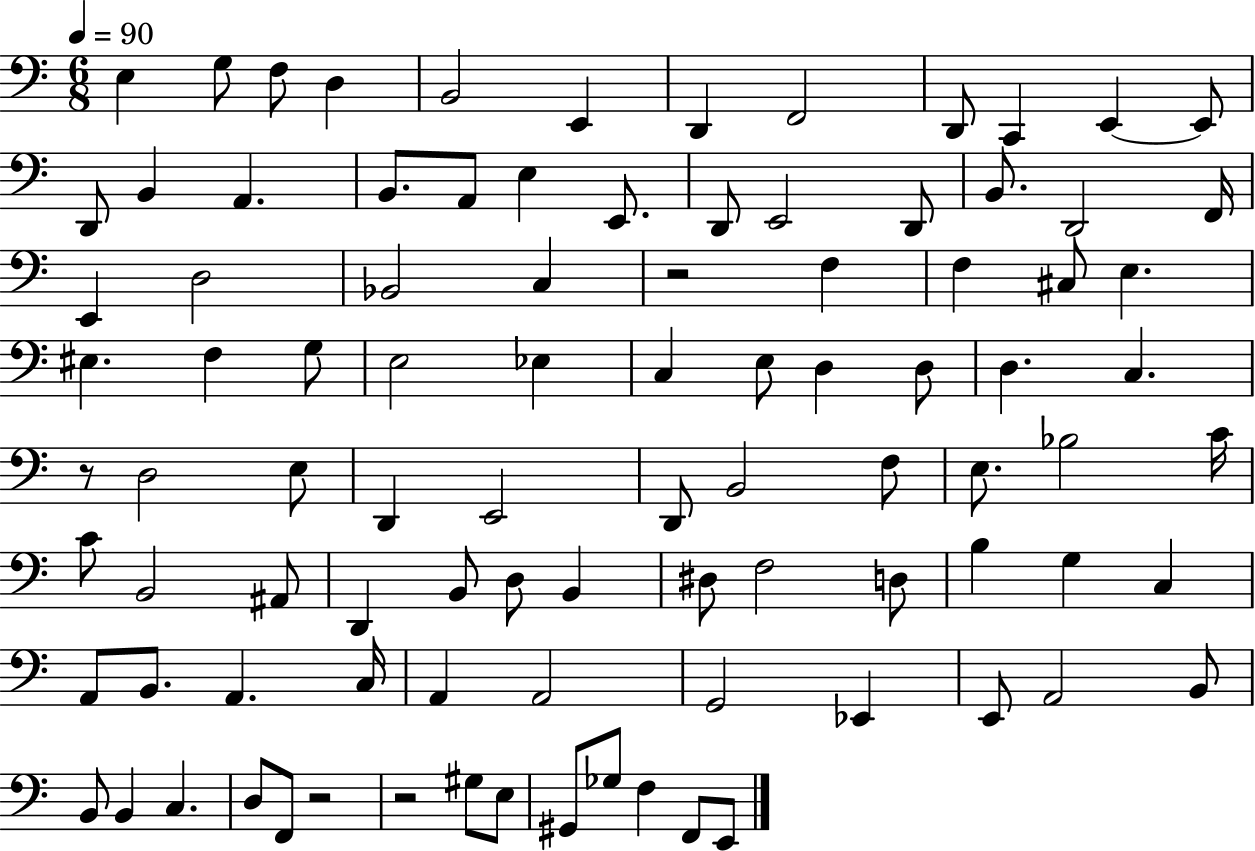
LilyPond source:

{
  \clef bass
  \numericTimeSignature
  \time 6/8
  \key c \major
  \tempo 4 = 90
  e4 g8 f8 d4 | b,2 e,4 | d,4 f,2 | d,8 c,4 e,4~ e,8 | \break d,8 b,4 a,4. | b,8. a,8 e4 e,8. | d,8 e,2 d,8 | b,8. d,2 f,16 | \break e,4 d2 | bes,2 c4 | r2 f4 | f4 cis8 e4. | \break eis4. f4 g8 | e2 ees4 | c4 e8 d4 d8 | d4. c4. | \break r8 d2 e8 | d,4 e,2 | d,8 b,2 f8 | e8. bes2 c'16 | \break c'8 b,2 ais,8 | d,4 b,8 d8 b,4 | dis8 f2 d8 | b4 g4 c4 | \break a,8 b,8. a,4. c16 | a,4 a,2 | g,2 ees,4 | e,8 a,2 b,8 | \break b,8 b,4 c4. | d8 f,8 r2 | r2 gis8 e8 | gis,8 ges8 f4 f,8 e,8 | \break \bar "|."
}